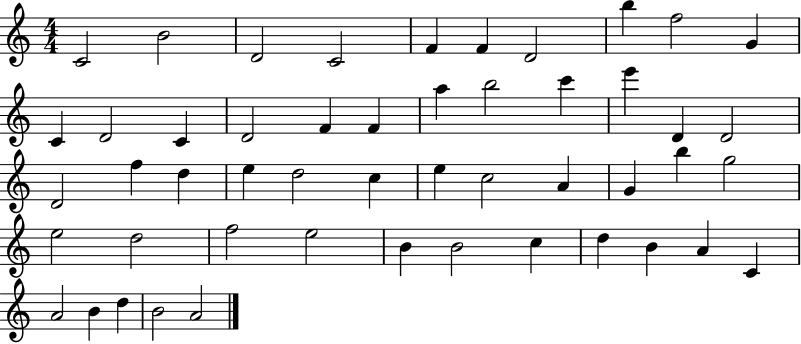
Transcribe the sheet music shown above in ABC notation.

X:1
T:
M:4/4
L:1/8
K:C
C4 B4 | D4 C4 | F2 F2 D4 | b2 f4 G2 |
C2 D4 C2 | D4 F2 F2 | a2 b4 c'2 | e'2 D2 D4 |
D4 f2 d2 | e2 d4 c2 | e2 c4 A2 | G2 b2 g4 |
e4 d4 | f4 e4 | B2 B4 c2 | d2 B2 A2 C2 |
A4 B2 d2 | B4 A4 |]